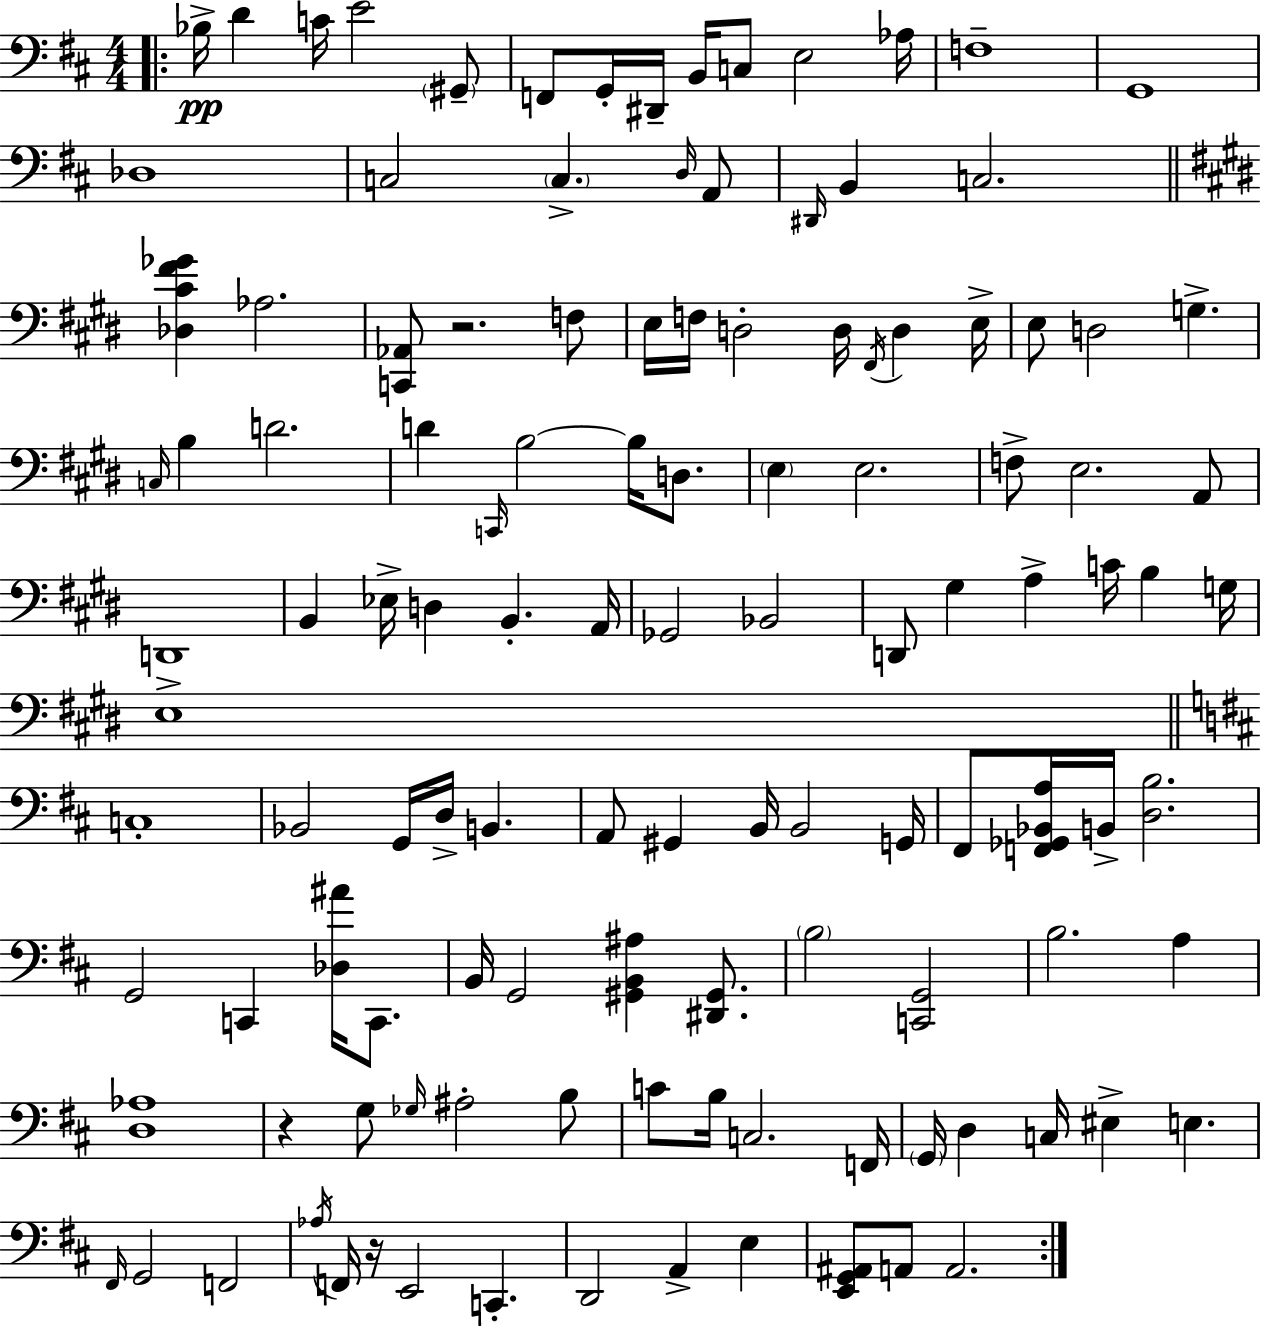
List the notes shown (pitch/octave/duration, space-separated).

Bb3/s D4/q C4/s E4/h G#2/e F2/e G2/s D#2/s B2/s C3/e E3/h Ab3/s F3/w G2/w Db3/w C3/h C3/q. {D3/s} A2/e {D#2/s} B2/q C3/h. [Db3,C#4,F#4,Gb4]/q Ab3/h. [C2,Ab2]/e R/h. F3/e E3/s F3/s D3/h D3/s {F#2/s} D3/q E3/s E3/e D3/h G3/q. {C3/s} B3/q D4/h. D4/q {C2/s} B3/h B3/s D3/e. E3/q E3/h. F3/e E3/h. A2/e D2/w B2/q Eb3/s D3/q B2/q. A2/s Gb2/h Bb2/h D2/e G#3/q A3/q C4/s B3/q G3/s E3/w C3/w Bb2/h G2/s D3/s B2/q. A2/e G#2/q B2/s B2/h G2/s F#2/e [F2,Gb2,Bb2,A3]/s B2/s [D3,B3]/h. G2/h C2/q [Db3,A#4]/s C2/e. B2/s G2/h [G#2,B2,A#3]/q [D#2,G#2]/e. B3/h [C2,G2]/h B3/h. A3/q [D3,Ab3]/w R/q G3/e {Gb3/s} A#3/h B3/e C4/e B3/s C3/h. F2/s G2/s D3/q C3/s E#3/q E3/q. {F#2/s} G2/h F2/h {Ab3/s} F2/s R/s E2/h C2/q. D2/h A2/q E3/q [E2,G2,A#2]/e A2/e A2/h.